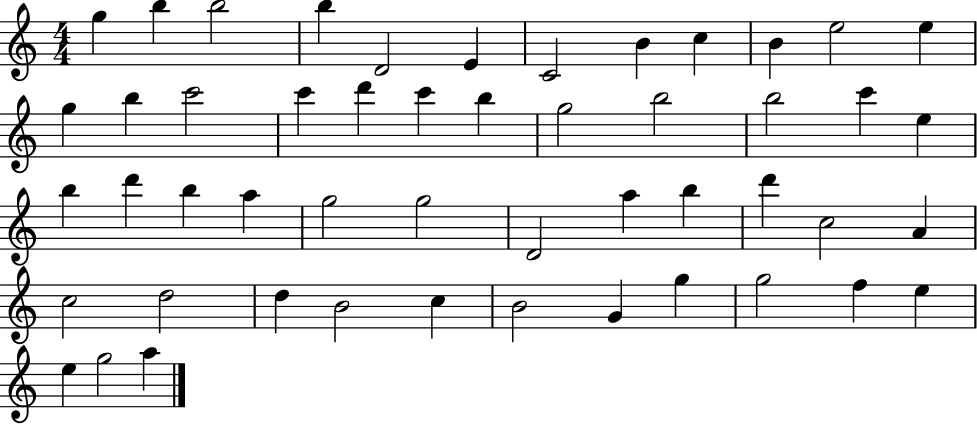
X:1
T:
M:4/4
L:1/8
K:C
g2 b2 b4 | b2 D4 E2 | C4 B2 c2 | B2 e4 e2 |
g2 b2 c'4 | c'2 d'2 c'2 b2 | g4 b4 | b4 c'2 e2 |
b2 d'2 b2 a2 | g4 g4 | D4 a2 b2 | d'2 c4 A2 |
c4 d4 | d2 B4 c2 | B4 G2 g2 | g4 f2 e2 |
e2 g4 a2 |]